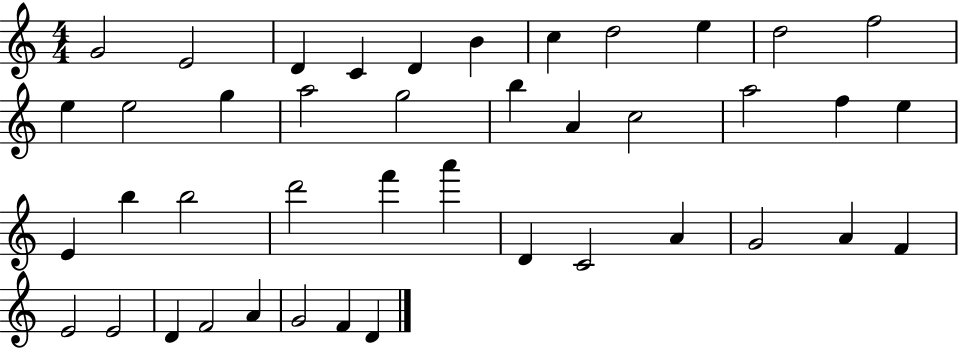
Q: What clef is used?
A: treble